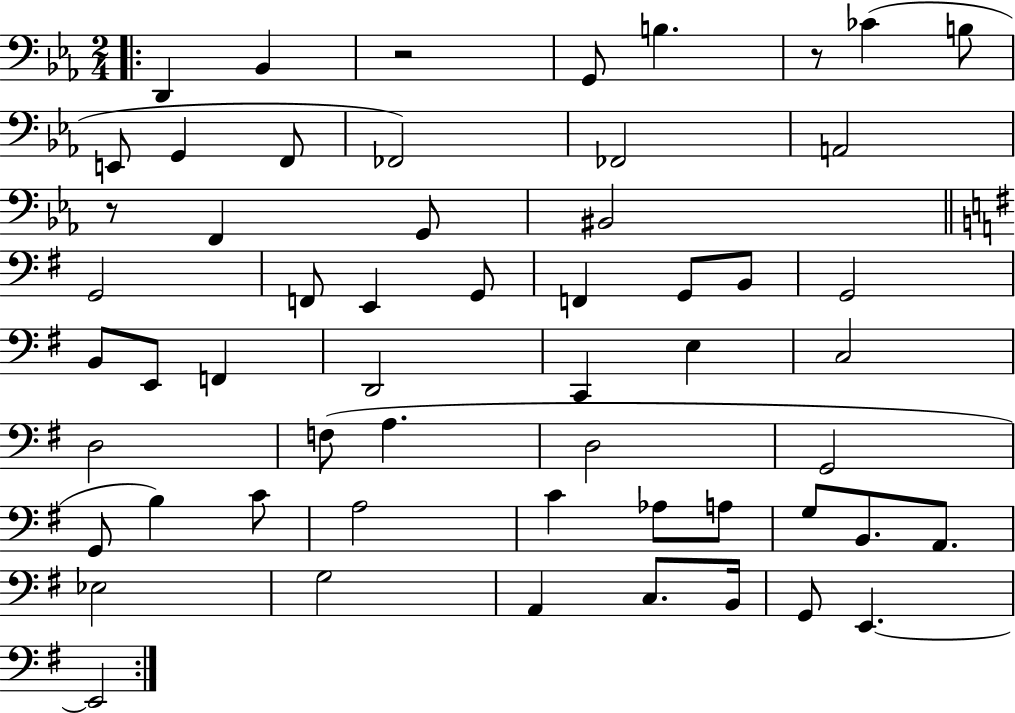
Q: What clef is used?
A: bass